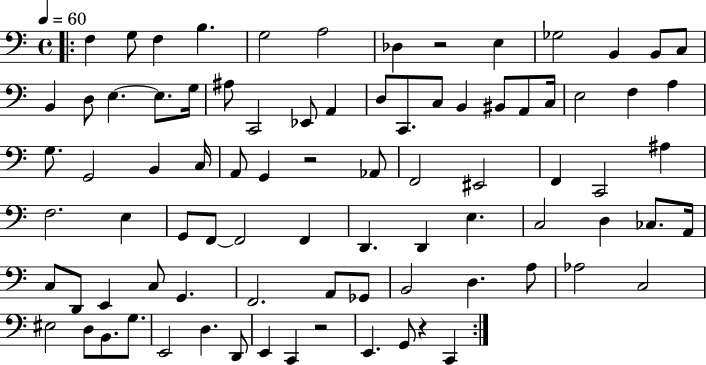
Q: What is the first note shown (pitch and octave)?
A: F3